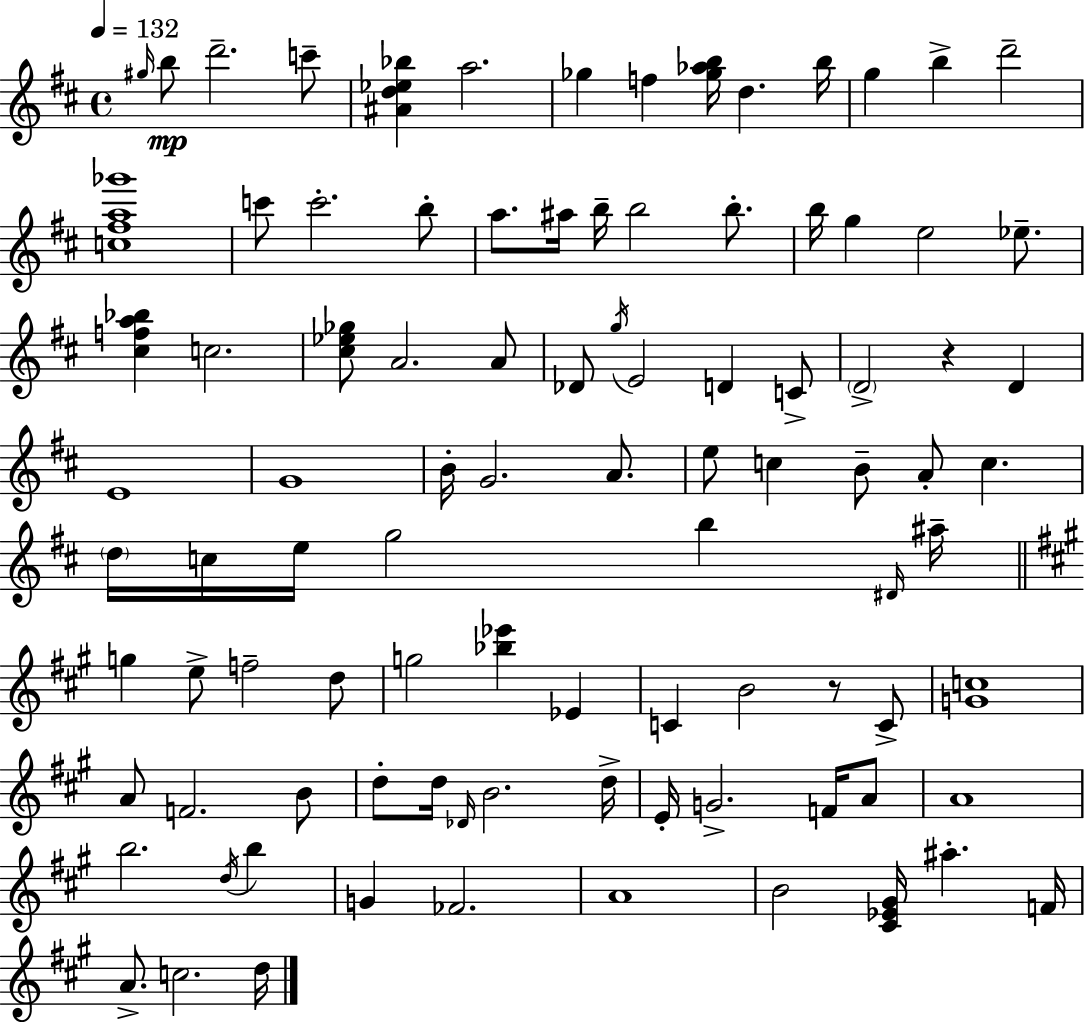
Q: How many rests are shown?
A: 2